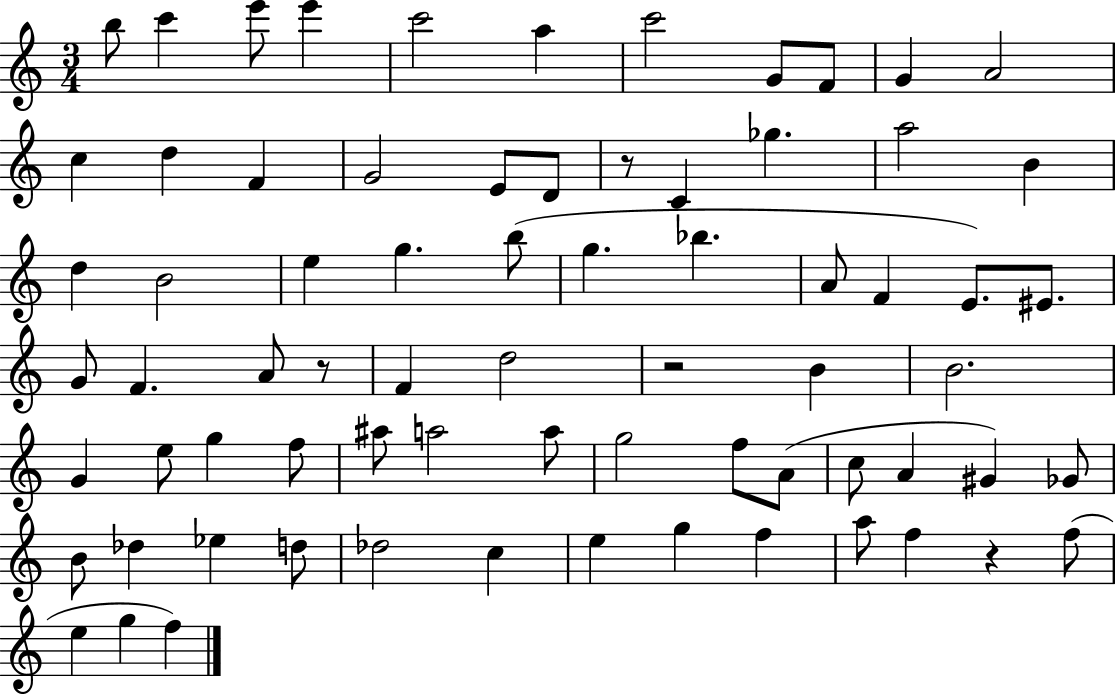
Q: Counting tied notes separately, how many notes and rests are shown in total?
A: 72